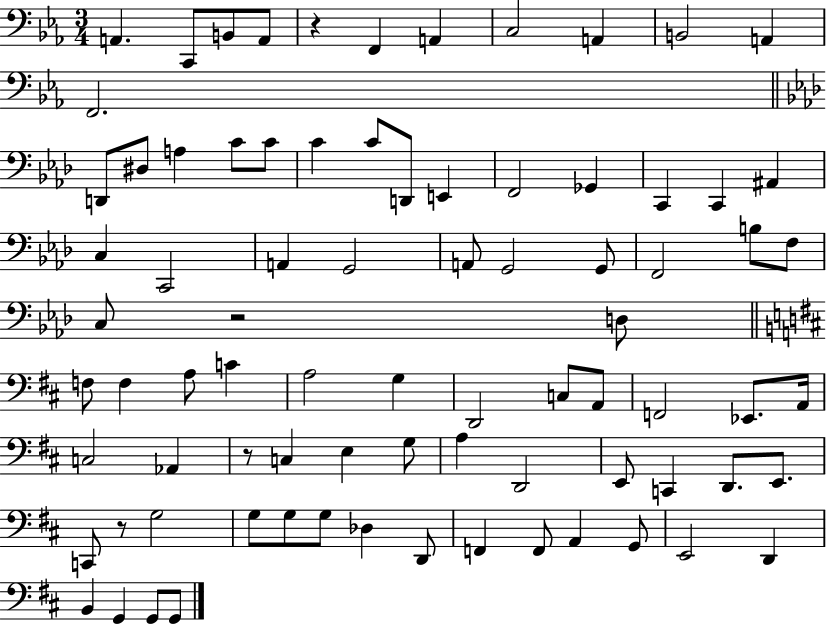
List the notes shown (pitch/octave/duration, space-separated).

A2/q. C2/e B2/e A2/e R/q F2/q A2/q C3/h A2/q B2/h A2/q F2/h. D2/e D#3/e A3/q C4/e C4/e C4/q C4/e D2/e E2/q F2/h Gb2/q C2/q C2/q A#2/q C3/q C2/h A2/q G2/h A2/e G2/h G2/e F2/h B3/e F3/e C3/e R/h D3/e F3/e F3/q A3/e C4/q A3/h G3/q D2/h C3/e A2/e F2/h Eb2/e. A2/s C3/h Ab2/q R/e C3/q E3/q G3/e A3/q D2/h E2/e C2/q D2/e. E2/e. C2/e R/e G3/h G3/e G3/e G3/e Db3/q D2/e F2/q F2/e A2/q G2/e E2/h D2/q B2/q G2/q G2/e G2/e